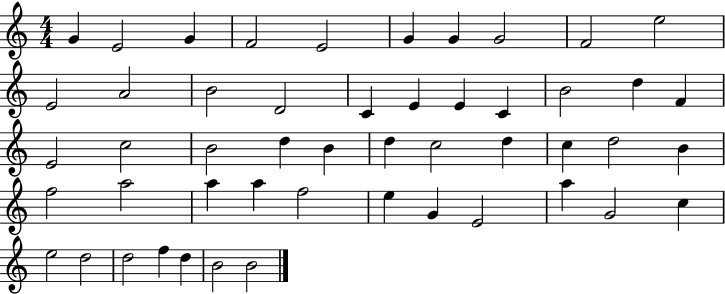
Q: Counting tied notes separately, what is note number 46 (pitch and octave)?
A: D5